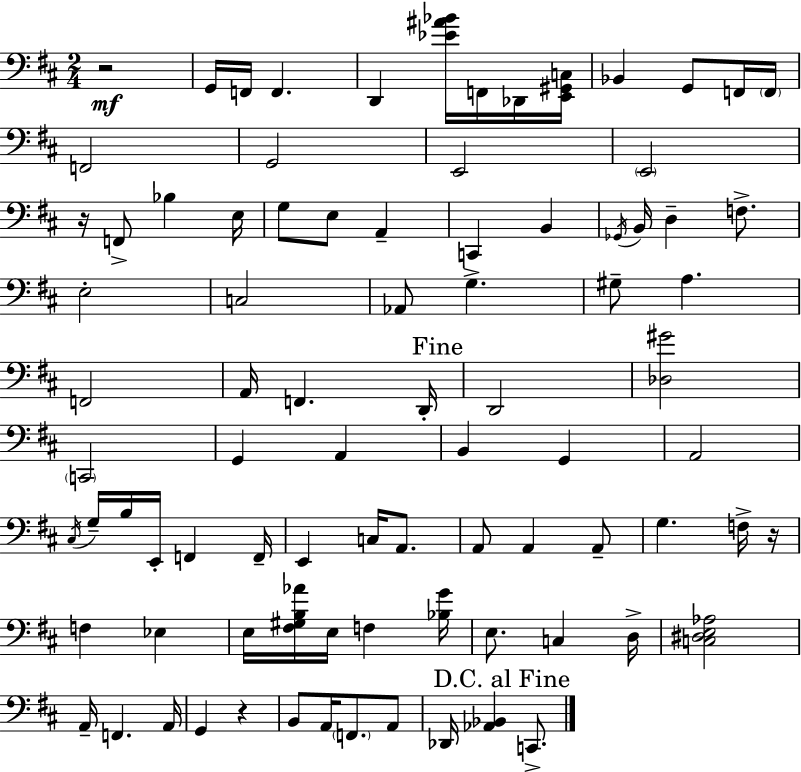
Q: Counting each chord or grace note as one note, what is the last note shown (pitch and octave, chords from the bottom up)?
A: C2